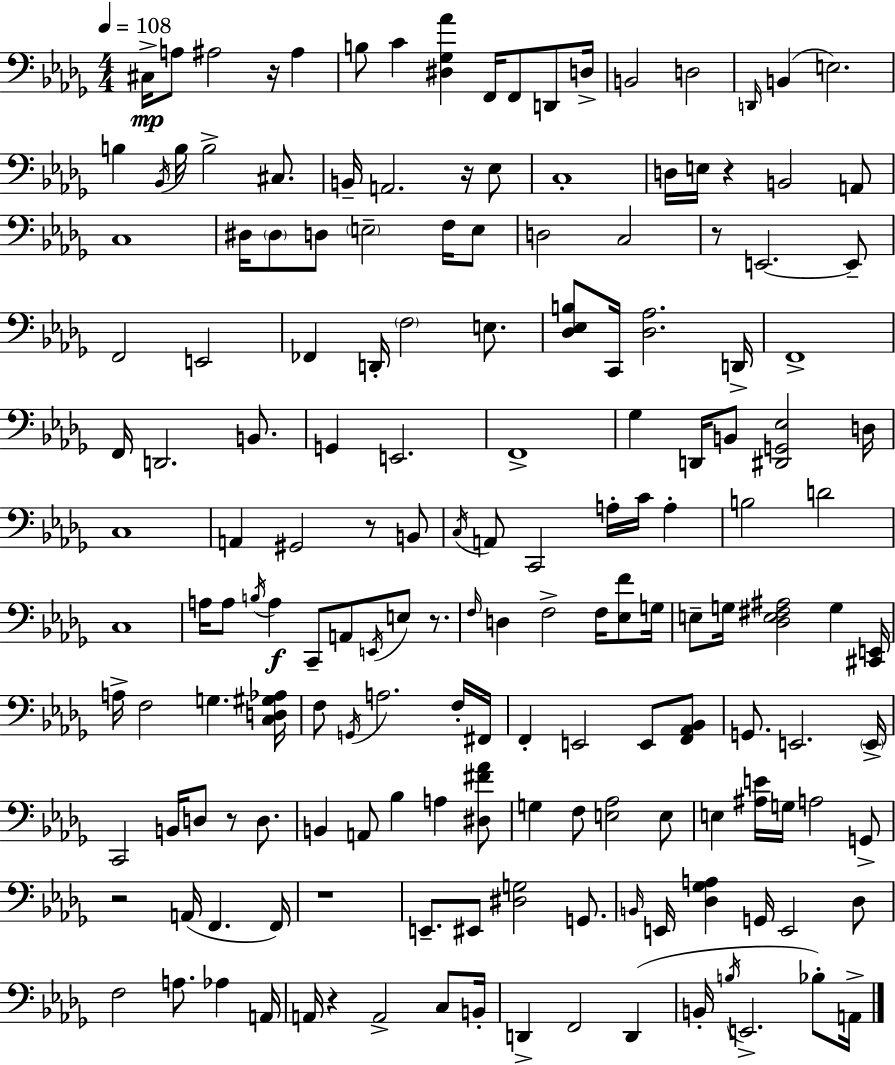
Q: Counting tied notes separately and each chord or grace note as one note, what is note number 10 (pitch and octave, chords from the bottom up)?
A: D2